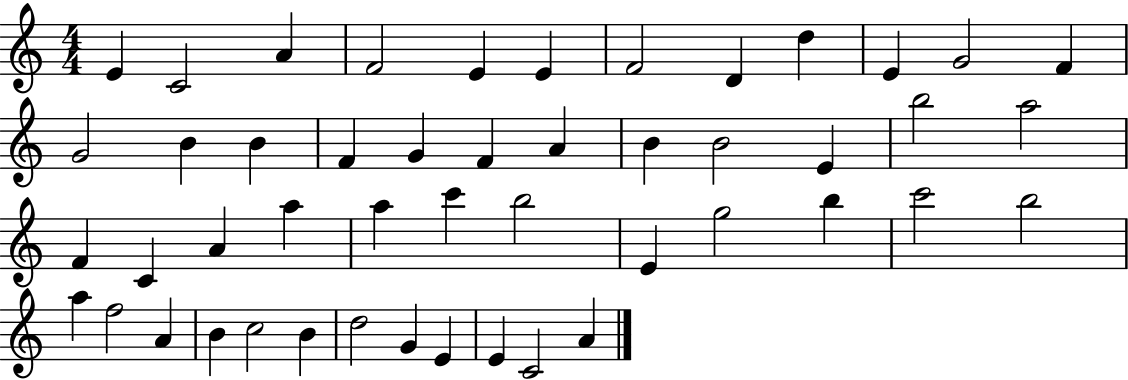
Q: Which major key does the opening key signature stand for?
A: C major